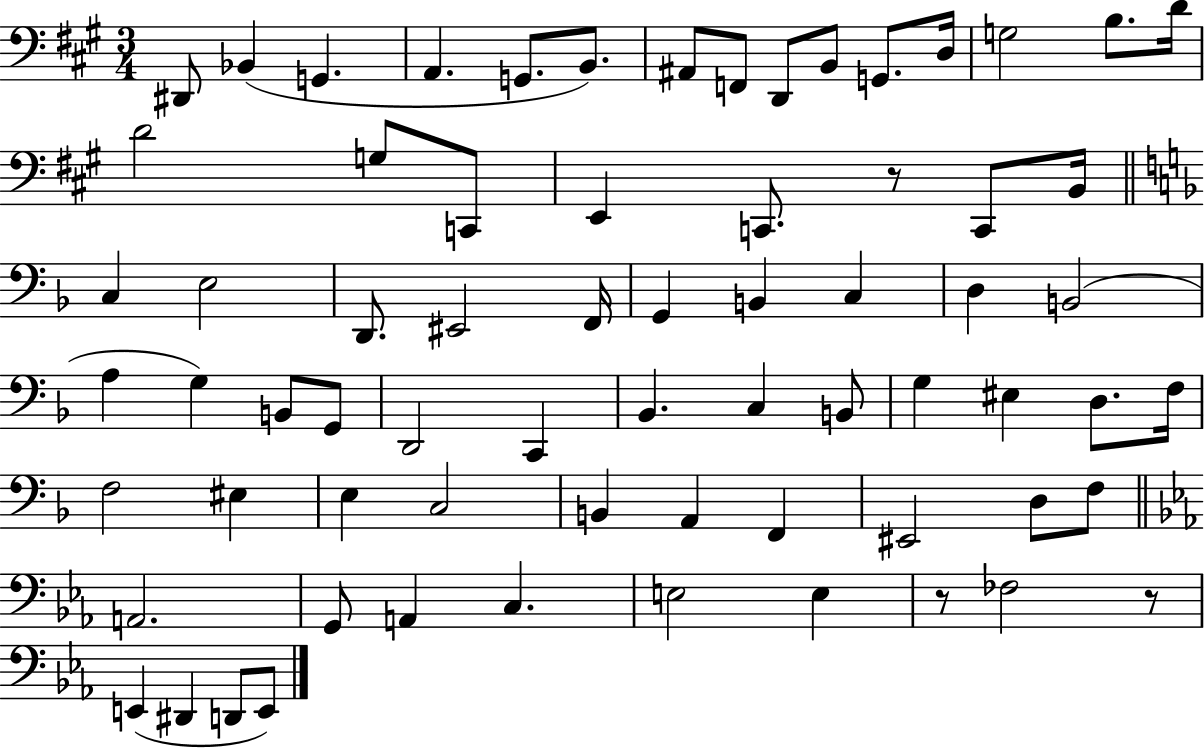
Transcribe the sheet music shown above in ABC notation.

X:1
T:
M:3/4
L:1/8
K:A clef=bass
^D,, (_B,,2 =G,,3 | A,,3 =G,,3/2 B,,3/2) | ^A,, =F,, D,, B,, =G,,3/2 D,/2 | =G,4 B,3/2 D/2 |
D4 =G, =C,, | E,,2 =C,,3/2 z =C,, B,,/2 ||
K:Dm clef=bass
C,2 E,4 | D,,3/2 ^E,,4 F,,/2 | G,,2 =B,,2 C,2 | D,2 (=B,,4 |
A,2 G,2) =B,, G,, | D,,4 C,,2 | B,,3 C,2 =B,, | G,2 ^E,2 D,3/2 F,/2 |
F,4 ^E,2 | E,2 C,4 | =B,,2 A,,2 F,,2 | ^E,,4 D, F, ||
K:Cm clef=bass
=A,,6 | G,, =A,,2 C,3 | =E,4 =E,2 | z _F,4 z |
(=E,,2 ^D,,2 =D,, =E,,) |]